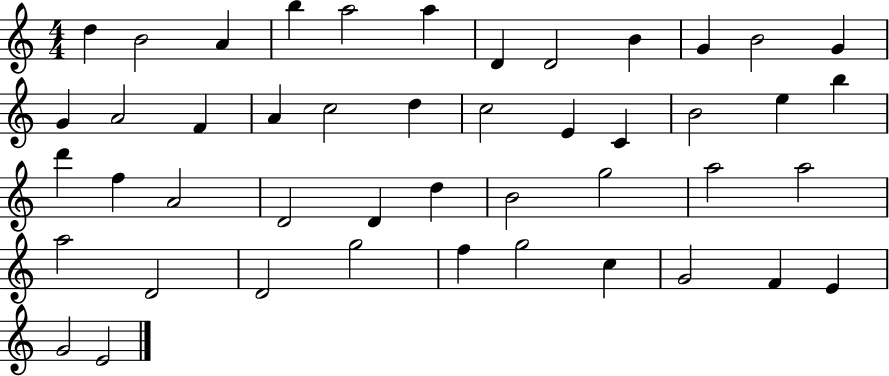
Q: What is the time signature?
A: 4/4